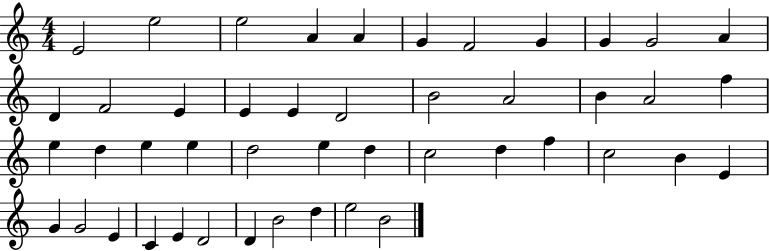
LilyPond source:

{
  \clef treble
  \numericTimeSignature
  \time 4/4
  \key c \major
  e'2 e''2 | e''2 a'4 a'4 | g'4 f'2 g'4 | g'4 g'2 a'4 | \break d'4 f'2 e'4 | e'4 e'4 d'2 | b'2 a'2 | b'4 a'2 f''4 | \break e''4 d''4 e''4 e''4 | d''2 e''4 d''4 | c''2 d''4 f''4 | c''2 b'4 e'4 | \break g'4 g'2 e'4 | c'4 e'4 d'2 | d'4 b'2 d''4 | e''2 b'2 | \break \bar "|."
}